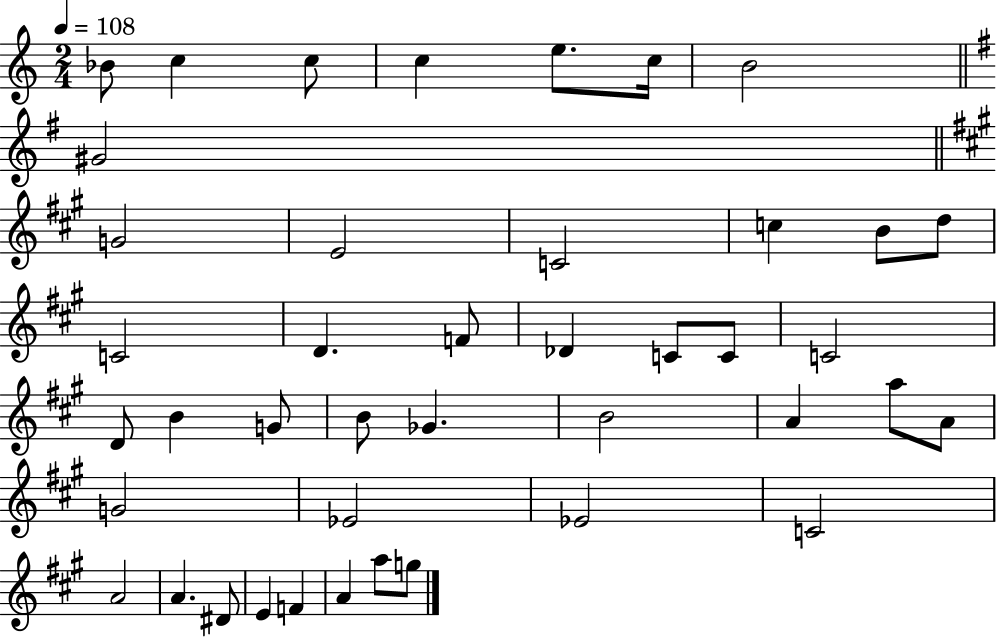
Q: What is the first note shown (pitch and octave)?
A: Bb4